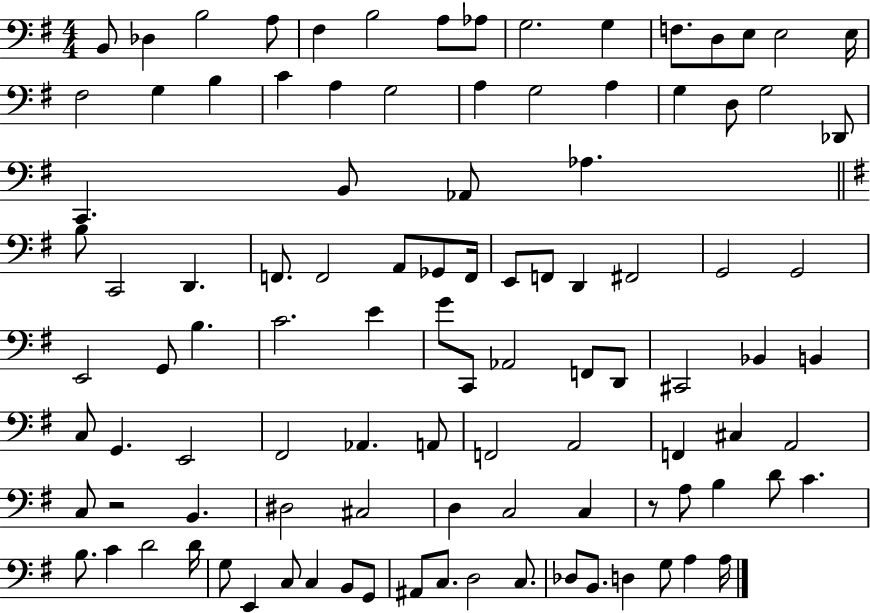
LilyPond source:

{
  \clef bass
  \numericTimeSignature
  \time 4/4
  \key g \major
  b,8 des4 b2 a8 | fis4 b2 a8 aes8 | g2. g4 | f8. d8 e8 e2 e16 | \break fis2 g4 b4 | c'4 a4 g2 | a4 g2 a4 | g4 d8 g2 des,8 | \break c,4. b,8 aes,8 aes4. | \bar "||" \break \key g \major b8 c,2 d,4. | f,8. f,2 a,8 ges,8 f,16 | e,8 f,8 d,4 fis,2 | g,2 g,2 | \break e,2 g,8 b4. | c'2. e'4 | g'8 c,8 aes,2 f,8 d,8 | cis,2 bes,4 b,4 | \break c8 g,4. e,2 | fis,2 aes,4. a,8 | f,2 a,2 | f,4 cis4 a,2 | \break c8 r2 b,4. | dis2 cis2 | d4 c2 c4 | r8 a8 b4 d'8 c'4. | \break b8. c'4 d'2 d'16 | g8 e,4 c8 c4 b,8 g,8 | ais,8 c8. d2 c8. | des8 b,8. d4 g8 a4 a16 | \break \bar "|."
}